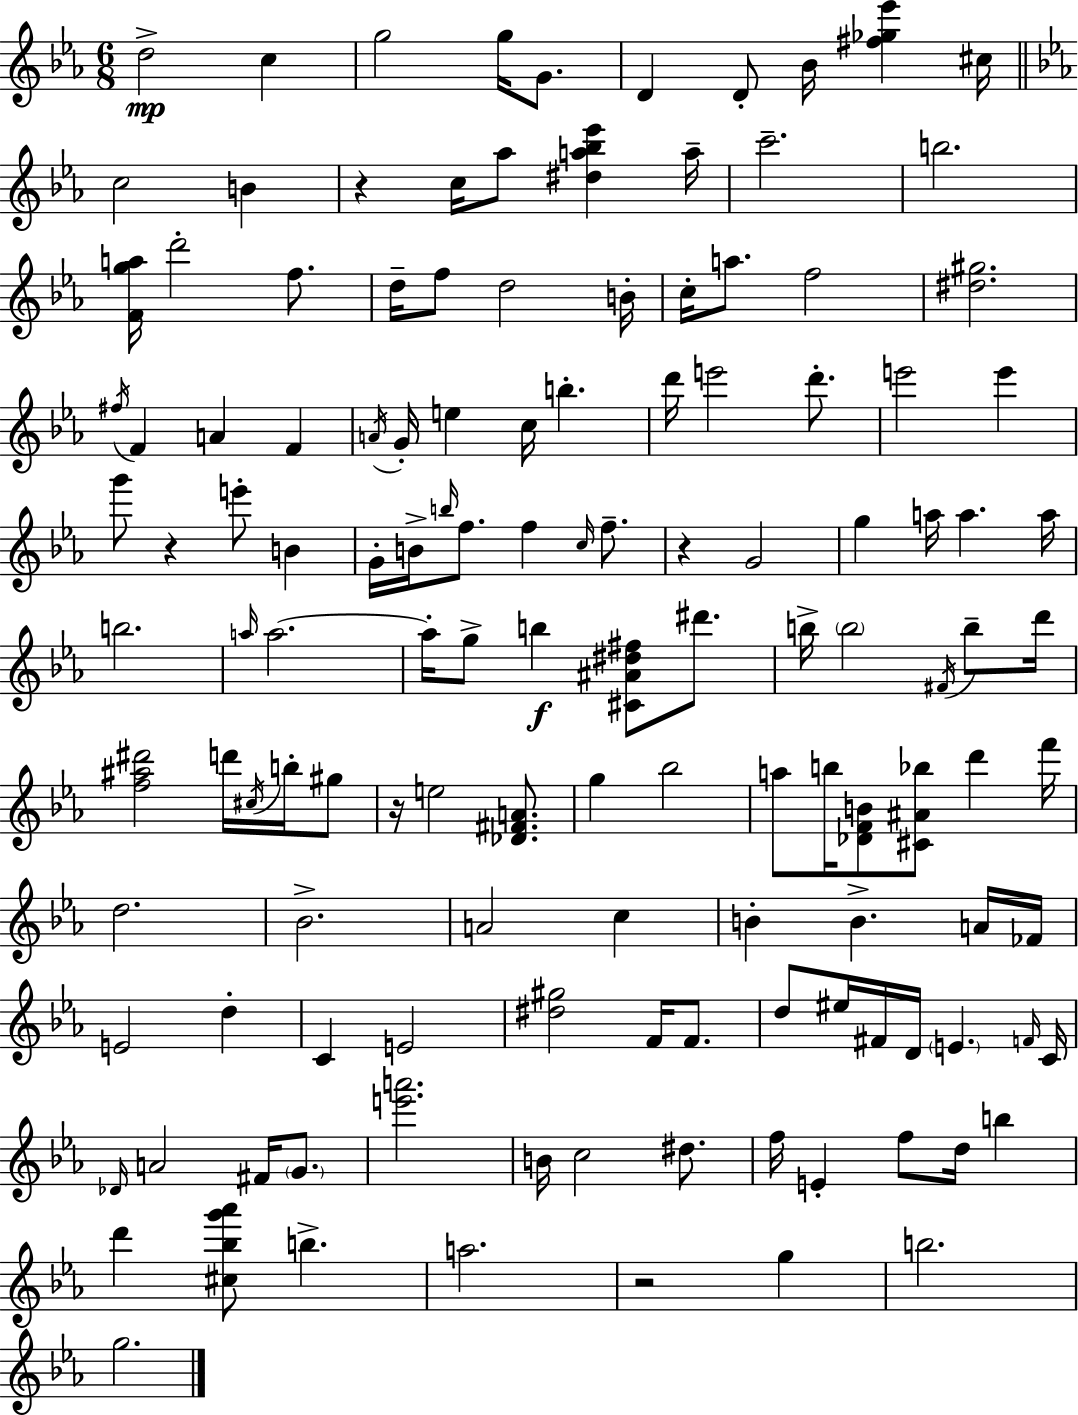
{
  \clef treble
  \numericTimeSignature
  \time 6/8
  \key ees \major
  d''2->\mp c''4 | g''2 g''16 g'8. | d'4 d'8-. bes'16 <fis'' ges'' ees'''>4 cis''16 | \bar "||" \break \key c \minor c''2 b'4 | r4 c''16 aes''8 <dis'' a'' bes'' ees'''>4 a''16-- | c'''2.-- | b''2. | \break <f' g'' a''>16 d'''2-. f''8. | d''16-- f''8 d''2 b'16-. | c''16-. a''8. f''2 | <dis'' gis''>2. | \break \acciaccatura { fis''16 } f'4 a'4 f'4 | \acciaccatura { a'16 } g'16-. e''4 c''16 b''4.-. | d'''16 e'''2 d'''8.-. | e'''2 e'''4 | \break g'''8 r4 e'''8-. b'4 | g'16-. b'16-> \grace { b''16 } f''8. f''4 \grace { c''16 } f''8.-- | r4 g'2 | g''4 a''16 a''4. a''16 | \break b''2. | \grace { a''16 } a''2.~ | a''16-. g''8-> b''4\f <cis' ais' dis'' fis''>8 dis'''8. | b''16-> \parenthesize b''2 \acciaccatura { fis'16 } b''8-- d'''16 | \break <f'' ais'' dis'''>2 d'''16 \acciaccatura { cis''16 } b''16-. gis''8 | r16 e''2 <des' fis' a'>8. | g''4 bes''2 | a''8 b''16 <des' f' b'>8 <cis' ais' bes''>8 d'''4 f'''16 | \break d''2. | bes'2.-> | a'2 c''4 | b'4-. b'4.-> a'16 fes'16 | \break e'2 d''4-. | c'4 e'2 | <dis'' gis''>2 f'16 f'8. | d''8 eis''16 fis'16 d'16 \parenthesize e'4. \grace { f'16 } c'16 | \break \grace { des'16 } a'2 fis'16 \parenthesize g'8. | <e''' a'''>2. | b'16 c''2 dis''8. | f''16 e'4-. f''8 d''16 b''4 | \break d'''4 <cis'' bes'' g''' aes'''>8 b''4.-> | a''2. | r2 g''4 | b''2. | \break g''2. | \bar "|."
}